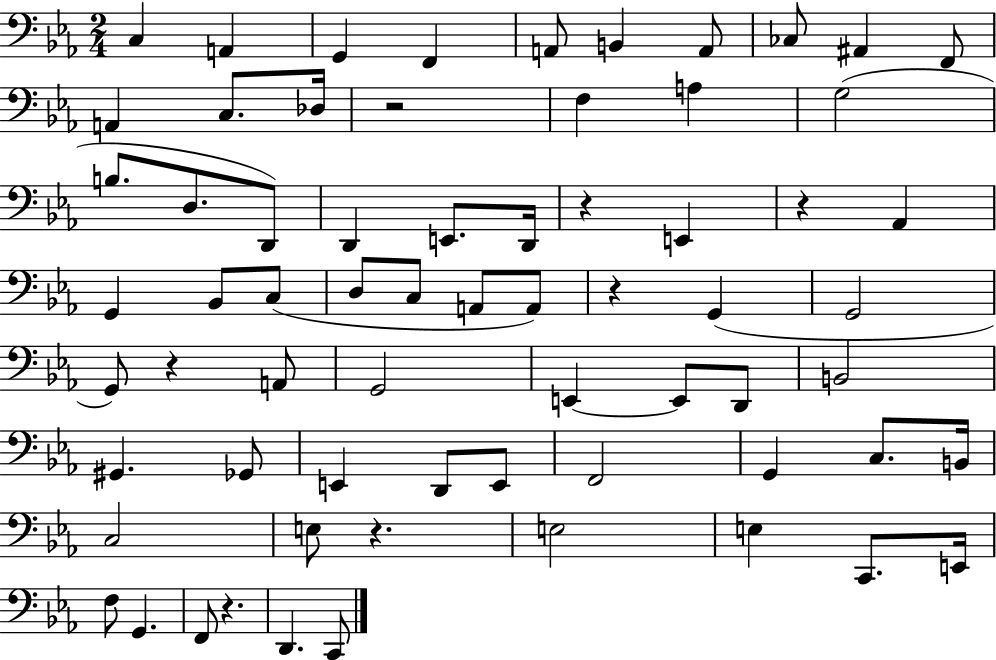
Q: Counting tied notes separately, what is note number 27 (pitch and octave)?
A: C3